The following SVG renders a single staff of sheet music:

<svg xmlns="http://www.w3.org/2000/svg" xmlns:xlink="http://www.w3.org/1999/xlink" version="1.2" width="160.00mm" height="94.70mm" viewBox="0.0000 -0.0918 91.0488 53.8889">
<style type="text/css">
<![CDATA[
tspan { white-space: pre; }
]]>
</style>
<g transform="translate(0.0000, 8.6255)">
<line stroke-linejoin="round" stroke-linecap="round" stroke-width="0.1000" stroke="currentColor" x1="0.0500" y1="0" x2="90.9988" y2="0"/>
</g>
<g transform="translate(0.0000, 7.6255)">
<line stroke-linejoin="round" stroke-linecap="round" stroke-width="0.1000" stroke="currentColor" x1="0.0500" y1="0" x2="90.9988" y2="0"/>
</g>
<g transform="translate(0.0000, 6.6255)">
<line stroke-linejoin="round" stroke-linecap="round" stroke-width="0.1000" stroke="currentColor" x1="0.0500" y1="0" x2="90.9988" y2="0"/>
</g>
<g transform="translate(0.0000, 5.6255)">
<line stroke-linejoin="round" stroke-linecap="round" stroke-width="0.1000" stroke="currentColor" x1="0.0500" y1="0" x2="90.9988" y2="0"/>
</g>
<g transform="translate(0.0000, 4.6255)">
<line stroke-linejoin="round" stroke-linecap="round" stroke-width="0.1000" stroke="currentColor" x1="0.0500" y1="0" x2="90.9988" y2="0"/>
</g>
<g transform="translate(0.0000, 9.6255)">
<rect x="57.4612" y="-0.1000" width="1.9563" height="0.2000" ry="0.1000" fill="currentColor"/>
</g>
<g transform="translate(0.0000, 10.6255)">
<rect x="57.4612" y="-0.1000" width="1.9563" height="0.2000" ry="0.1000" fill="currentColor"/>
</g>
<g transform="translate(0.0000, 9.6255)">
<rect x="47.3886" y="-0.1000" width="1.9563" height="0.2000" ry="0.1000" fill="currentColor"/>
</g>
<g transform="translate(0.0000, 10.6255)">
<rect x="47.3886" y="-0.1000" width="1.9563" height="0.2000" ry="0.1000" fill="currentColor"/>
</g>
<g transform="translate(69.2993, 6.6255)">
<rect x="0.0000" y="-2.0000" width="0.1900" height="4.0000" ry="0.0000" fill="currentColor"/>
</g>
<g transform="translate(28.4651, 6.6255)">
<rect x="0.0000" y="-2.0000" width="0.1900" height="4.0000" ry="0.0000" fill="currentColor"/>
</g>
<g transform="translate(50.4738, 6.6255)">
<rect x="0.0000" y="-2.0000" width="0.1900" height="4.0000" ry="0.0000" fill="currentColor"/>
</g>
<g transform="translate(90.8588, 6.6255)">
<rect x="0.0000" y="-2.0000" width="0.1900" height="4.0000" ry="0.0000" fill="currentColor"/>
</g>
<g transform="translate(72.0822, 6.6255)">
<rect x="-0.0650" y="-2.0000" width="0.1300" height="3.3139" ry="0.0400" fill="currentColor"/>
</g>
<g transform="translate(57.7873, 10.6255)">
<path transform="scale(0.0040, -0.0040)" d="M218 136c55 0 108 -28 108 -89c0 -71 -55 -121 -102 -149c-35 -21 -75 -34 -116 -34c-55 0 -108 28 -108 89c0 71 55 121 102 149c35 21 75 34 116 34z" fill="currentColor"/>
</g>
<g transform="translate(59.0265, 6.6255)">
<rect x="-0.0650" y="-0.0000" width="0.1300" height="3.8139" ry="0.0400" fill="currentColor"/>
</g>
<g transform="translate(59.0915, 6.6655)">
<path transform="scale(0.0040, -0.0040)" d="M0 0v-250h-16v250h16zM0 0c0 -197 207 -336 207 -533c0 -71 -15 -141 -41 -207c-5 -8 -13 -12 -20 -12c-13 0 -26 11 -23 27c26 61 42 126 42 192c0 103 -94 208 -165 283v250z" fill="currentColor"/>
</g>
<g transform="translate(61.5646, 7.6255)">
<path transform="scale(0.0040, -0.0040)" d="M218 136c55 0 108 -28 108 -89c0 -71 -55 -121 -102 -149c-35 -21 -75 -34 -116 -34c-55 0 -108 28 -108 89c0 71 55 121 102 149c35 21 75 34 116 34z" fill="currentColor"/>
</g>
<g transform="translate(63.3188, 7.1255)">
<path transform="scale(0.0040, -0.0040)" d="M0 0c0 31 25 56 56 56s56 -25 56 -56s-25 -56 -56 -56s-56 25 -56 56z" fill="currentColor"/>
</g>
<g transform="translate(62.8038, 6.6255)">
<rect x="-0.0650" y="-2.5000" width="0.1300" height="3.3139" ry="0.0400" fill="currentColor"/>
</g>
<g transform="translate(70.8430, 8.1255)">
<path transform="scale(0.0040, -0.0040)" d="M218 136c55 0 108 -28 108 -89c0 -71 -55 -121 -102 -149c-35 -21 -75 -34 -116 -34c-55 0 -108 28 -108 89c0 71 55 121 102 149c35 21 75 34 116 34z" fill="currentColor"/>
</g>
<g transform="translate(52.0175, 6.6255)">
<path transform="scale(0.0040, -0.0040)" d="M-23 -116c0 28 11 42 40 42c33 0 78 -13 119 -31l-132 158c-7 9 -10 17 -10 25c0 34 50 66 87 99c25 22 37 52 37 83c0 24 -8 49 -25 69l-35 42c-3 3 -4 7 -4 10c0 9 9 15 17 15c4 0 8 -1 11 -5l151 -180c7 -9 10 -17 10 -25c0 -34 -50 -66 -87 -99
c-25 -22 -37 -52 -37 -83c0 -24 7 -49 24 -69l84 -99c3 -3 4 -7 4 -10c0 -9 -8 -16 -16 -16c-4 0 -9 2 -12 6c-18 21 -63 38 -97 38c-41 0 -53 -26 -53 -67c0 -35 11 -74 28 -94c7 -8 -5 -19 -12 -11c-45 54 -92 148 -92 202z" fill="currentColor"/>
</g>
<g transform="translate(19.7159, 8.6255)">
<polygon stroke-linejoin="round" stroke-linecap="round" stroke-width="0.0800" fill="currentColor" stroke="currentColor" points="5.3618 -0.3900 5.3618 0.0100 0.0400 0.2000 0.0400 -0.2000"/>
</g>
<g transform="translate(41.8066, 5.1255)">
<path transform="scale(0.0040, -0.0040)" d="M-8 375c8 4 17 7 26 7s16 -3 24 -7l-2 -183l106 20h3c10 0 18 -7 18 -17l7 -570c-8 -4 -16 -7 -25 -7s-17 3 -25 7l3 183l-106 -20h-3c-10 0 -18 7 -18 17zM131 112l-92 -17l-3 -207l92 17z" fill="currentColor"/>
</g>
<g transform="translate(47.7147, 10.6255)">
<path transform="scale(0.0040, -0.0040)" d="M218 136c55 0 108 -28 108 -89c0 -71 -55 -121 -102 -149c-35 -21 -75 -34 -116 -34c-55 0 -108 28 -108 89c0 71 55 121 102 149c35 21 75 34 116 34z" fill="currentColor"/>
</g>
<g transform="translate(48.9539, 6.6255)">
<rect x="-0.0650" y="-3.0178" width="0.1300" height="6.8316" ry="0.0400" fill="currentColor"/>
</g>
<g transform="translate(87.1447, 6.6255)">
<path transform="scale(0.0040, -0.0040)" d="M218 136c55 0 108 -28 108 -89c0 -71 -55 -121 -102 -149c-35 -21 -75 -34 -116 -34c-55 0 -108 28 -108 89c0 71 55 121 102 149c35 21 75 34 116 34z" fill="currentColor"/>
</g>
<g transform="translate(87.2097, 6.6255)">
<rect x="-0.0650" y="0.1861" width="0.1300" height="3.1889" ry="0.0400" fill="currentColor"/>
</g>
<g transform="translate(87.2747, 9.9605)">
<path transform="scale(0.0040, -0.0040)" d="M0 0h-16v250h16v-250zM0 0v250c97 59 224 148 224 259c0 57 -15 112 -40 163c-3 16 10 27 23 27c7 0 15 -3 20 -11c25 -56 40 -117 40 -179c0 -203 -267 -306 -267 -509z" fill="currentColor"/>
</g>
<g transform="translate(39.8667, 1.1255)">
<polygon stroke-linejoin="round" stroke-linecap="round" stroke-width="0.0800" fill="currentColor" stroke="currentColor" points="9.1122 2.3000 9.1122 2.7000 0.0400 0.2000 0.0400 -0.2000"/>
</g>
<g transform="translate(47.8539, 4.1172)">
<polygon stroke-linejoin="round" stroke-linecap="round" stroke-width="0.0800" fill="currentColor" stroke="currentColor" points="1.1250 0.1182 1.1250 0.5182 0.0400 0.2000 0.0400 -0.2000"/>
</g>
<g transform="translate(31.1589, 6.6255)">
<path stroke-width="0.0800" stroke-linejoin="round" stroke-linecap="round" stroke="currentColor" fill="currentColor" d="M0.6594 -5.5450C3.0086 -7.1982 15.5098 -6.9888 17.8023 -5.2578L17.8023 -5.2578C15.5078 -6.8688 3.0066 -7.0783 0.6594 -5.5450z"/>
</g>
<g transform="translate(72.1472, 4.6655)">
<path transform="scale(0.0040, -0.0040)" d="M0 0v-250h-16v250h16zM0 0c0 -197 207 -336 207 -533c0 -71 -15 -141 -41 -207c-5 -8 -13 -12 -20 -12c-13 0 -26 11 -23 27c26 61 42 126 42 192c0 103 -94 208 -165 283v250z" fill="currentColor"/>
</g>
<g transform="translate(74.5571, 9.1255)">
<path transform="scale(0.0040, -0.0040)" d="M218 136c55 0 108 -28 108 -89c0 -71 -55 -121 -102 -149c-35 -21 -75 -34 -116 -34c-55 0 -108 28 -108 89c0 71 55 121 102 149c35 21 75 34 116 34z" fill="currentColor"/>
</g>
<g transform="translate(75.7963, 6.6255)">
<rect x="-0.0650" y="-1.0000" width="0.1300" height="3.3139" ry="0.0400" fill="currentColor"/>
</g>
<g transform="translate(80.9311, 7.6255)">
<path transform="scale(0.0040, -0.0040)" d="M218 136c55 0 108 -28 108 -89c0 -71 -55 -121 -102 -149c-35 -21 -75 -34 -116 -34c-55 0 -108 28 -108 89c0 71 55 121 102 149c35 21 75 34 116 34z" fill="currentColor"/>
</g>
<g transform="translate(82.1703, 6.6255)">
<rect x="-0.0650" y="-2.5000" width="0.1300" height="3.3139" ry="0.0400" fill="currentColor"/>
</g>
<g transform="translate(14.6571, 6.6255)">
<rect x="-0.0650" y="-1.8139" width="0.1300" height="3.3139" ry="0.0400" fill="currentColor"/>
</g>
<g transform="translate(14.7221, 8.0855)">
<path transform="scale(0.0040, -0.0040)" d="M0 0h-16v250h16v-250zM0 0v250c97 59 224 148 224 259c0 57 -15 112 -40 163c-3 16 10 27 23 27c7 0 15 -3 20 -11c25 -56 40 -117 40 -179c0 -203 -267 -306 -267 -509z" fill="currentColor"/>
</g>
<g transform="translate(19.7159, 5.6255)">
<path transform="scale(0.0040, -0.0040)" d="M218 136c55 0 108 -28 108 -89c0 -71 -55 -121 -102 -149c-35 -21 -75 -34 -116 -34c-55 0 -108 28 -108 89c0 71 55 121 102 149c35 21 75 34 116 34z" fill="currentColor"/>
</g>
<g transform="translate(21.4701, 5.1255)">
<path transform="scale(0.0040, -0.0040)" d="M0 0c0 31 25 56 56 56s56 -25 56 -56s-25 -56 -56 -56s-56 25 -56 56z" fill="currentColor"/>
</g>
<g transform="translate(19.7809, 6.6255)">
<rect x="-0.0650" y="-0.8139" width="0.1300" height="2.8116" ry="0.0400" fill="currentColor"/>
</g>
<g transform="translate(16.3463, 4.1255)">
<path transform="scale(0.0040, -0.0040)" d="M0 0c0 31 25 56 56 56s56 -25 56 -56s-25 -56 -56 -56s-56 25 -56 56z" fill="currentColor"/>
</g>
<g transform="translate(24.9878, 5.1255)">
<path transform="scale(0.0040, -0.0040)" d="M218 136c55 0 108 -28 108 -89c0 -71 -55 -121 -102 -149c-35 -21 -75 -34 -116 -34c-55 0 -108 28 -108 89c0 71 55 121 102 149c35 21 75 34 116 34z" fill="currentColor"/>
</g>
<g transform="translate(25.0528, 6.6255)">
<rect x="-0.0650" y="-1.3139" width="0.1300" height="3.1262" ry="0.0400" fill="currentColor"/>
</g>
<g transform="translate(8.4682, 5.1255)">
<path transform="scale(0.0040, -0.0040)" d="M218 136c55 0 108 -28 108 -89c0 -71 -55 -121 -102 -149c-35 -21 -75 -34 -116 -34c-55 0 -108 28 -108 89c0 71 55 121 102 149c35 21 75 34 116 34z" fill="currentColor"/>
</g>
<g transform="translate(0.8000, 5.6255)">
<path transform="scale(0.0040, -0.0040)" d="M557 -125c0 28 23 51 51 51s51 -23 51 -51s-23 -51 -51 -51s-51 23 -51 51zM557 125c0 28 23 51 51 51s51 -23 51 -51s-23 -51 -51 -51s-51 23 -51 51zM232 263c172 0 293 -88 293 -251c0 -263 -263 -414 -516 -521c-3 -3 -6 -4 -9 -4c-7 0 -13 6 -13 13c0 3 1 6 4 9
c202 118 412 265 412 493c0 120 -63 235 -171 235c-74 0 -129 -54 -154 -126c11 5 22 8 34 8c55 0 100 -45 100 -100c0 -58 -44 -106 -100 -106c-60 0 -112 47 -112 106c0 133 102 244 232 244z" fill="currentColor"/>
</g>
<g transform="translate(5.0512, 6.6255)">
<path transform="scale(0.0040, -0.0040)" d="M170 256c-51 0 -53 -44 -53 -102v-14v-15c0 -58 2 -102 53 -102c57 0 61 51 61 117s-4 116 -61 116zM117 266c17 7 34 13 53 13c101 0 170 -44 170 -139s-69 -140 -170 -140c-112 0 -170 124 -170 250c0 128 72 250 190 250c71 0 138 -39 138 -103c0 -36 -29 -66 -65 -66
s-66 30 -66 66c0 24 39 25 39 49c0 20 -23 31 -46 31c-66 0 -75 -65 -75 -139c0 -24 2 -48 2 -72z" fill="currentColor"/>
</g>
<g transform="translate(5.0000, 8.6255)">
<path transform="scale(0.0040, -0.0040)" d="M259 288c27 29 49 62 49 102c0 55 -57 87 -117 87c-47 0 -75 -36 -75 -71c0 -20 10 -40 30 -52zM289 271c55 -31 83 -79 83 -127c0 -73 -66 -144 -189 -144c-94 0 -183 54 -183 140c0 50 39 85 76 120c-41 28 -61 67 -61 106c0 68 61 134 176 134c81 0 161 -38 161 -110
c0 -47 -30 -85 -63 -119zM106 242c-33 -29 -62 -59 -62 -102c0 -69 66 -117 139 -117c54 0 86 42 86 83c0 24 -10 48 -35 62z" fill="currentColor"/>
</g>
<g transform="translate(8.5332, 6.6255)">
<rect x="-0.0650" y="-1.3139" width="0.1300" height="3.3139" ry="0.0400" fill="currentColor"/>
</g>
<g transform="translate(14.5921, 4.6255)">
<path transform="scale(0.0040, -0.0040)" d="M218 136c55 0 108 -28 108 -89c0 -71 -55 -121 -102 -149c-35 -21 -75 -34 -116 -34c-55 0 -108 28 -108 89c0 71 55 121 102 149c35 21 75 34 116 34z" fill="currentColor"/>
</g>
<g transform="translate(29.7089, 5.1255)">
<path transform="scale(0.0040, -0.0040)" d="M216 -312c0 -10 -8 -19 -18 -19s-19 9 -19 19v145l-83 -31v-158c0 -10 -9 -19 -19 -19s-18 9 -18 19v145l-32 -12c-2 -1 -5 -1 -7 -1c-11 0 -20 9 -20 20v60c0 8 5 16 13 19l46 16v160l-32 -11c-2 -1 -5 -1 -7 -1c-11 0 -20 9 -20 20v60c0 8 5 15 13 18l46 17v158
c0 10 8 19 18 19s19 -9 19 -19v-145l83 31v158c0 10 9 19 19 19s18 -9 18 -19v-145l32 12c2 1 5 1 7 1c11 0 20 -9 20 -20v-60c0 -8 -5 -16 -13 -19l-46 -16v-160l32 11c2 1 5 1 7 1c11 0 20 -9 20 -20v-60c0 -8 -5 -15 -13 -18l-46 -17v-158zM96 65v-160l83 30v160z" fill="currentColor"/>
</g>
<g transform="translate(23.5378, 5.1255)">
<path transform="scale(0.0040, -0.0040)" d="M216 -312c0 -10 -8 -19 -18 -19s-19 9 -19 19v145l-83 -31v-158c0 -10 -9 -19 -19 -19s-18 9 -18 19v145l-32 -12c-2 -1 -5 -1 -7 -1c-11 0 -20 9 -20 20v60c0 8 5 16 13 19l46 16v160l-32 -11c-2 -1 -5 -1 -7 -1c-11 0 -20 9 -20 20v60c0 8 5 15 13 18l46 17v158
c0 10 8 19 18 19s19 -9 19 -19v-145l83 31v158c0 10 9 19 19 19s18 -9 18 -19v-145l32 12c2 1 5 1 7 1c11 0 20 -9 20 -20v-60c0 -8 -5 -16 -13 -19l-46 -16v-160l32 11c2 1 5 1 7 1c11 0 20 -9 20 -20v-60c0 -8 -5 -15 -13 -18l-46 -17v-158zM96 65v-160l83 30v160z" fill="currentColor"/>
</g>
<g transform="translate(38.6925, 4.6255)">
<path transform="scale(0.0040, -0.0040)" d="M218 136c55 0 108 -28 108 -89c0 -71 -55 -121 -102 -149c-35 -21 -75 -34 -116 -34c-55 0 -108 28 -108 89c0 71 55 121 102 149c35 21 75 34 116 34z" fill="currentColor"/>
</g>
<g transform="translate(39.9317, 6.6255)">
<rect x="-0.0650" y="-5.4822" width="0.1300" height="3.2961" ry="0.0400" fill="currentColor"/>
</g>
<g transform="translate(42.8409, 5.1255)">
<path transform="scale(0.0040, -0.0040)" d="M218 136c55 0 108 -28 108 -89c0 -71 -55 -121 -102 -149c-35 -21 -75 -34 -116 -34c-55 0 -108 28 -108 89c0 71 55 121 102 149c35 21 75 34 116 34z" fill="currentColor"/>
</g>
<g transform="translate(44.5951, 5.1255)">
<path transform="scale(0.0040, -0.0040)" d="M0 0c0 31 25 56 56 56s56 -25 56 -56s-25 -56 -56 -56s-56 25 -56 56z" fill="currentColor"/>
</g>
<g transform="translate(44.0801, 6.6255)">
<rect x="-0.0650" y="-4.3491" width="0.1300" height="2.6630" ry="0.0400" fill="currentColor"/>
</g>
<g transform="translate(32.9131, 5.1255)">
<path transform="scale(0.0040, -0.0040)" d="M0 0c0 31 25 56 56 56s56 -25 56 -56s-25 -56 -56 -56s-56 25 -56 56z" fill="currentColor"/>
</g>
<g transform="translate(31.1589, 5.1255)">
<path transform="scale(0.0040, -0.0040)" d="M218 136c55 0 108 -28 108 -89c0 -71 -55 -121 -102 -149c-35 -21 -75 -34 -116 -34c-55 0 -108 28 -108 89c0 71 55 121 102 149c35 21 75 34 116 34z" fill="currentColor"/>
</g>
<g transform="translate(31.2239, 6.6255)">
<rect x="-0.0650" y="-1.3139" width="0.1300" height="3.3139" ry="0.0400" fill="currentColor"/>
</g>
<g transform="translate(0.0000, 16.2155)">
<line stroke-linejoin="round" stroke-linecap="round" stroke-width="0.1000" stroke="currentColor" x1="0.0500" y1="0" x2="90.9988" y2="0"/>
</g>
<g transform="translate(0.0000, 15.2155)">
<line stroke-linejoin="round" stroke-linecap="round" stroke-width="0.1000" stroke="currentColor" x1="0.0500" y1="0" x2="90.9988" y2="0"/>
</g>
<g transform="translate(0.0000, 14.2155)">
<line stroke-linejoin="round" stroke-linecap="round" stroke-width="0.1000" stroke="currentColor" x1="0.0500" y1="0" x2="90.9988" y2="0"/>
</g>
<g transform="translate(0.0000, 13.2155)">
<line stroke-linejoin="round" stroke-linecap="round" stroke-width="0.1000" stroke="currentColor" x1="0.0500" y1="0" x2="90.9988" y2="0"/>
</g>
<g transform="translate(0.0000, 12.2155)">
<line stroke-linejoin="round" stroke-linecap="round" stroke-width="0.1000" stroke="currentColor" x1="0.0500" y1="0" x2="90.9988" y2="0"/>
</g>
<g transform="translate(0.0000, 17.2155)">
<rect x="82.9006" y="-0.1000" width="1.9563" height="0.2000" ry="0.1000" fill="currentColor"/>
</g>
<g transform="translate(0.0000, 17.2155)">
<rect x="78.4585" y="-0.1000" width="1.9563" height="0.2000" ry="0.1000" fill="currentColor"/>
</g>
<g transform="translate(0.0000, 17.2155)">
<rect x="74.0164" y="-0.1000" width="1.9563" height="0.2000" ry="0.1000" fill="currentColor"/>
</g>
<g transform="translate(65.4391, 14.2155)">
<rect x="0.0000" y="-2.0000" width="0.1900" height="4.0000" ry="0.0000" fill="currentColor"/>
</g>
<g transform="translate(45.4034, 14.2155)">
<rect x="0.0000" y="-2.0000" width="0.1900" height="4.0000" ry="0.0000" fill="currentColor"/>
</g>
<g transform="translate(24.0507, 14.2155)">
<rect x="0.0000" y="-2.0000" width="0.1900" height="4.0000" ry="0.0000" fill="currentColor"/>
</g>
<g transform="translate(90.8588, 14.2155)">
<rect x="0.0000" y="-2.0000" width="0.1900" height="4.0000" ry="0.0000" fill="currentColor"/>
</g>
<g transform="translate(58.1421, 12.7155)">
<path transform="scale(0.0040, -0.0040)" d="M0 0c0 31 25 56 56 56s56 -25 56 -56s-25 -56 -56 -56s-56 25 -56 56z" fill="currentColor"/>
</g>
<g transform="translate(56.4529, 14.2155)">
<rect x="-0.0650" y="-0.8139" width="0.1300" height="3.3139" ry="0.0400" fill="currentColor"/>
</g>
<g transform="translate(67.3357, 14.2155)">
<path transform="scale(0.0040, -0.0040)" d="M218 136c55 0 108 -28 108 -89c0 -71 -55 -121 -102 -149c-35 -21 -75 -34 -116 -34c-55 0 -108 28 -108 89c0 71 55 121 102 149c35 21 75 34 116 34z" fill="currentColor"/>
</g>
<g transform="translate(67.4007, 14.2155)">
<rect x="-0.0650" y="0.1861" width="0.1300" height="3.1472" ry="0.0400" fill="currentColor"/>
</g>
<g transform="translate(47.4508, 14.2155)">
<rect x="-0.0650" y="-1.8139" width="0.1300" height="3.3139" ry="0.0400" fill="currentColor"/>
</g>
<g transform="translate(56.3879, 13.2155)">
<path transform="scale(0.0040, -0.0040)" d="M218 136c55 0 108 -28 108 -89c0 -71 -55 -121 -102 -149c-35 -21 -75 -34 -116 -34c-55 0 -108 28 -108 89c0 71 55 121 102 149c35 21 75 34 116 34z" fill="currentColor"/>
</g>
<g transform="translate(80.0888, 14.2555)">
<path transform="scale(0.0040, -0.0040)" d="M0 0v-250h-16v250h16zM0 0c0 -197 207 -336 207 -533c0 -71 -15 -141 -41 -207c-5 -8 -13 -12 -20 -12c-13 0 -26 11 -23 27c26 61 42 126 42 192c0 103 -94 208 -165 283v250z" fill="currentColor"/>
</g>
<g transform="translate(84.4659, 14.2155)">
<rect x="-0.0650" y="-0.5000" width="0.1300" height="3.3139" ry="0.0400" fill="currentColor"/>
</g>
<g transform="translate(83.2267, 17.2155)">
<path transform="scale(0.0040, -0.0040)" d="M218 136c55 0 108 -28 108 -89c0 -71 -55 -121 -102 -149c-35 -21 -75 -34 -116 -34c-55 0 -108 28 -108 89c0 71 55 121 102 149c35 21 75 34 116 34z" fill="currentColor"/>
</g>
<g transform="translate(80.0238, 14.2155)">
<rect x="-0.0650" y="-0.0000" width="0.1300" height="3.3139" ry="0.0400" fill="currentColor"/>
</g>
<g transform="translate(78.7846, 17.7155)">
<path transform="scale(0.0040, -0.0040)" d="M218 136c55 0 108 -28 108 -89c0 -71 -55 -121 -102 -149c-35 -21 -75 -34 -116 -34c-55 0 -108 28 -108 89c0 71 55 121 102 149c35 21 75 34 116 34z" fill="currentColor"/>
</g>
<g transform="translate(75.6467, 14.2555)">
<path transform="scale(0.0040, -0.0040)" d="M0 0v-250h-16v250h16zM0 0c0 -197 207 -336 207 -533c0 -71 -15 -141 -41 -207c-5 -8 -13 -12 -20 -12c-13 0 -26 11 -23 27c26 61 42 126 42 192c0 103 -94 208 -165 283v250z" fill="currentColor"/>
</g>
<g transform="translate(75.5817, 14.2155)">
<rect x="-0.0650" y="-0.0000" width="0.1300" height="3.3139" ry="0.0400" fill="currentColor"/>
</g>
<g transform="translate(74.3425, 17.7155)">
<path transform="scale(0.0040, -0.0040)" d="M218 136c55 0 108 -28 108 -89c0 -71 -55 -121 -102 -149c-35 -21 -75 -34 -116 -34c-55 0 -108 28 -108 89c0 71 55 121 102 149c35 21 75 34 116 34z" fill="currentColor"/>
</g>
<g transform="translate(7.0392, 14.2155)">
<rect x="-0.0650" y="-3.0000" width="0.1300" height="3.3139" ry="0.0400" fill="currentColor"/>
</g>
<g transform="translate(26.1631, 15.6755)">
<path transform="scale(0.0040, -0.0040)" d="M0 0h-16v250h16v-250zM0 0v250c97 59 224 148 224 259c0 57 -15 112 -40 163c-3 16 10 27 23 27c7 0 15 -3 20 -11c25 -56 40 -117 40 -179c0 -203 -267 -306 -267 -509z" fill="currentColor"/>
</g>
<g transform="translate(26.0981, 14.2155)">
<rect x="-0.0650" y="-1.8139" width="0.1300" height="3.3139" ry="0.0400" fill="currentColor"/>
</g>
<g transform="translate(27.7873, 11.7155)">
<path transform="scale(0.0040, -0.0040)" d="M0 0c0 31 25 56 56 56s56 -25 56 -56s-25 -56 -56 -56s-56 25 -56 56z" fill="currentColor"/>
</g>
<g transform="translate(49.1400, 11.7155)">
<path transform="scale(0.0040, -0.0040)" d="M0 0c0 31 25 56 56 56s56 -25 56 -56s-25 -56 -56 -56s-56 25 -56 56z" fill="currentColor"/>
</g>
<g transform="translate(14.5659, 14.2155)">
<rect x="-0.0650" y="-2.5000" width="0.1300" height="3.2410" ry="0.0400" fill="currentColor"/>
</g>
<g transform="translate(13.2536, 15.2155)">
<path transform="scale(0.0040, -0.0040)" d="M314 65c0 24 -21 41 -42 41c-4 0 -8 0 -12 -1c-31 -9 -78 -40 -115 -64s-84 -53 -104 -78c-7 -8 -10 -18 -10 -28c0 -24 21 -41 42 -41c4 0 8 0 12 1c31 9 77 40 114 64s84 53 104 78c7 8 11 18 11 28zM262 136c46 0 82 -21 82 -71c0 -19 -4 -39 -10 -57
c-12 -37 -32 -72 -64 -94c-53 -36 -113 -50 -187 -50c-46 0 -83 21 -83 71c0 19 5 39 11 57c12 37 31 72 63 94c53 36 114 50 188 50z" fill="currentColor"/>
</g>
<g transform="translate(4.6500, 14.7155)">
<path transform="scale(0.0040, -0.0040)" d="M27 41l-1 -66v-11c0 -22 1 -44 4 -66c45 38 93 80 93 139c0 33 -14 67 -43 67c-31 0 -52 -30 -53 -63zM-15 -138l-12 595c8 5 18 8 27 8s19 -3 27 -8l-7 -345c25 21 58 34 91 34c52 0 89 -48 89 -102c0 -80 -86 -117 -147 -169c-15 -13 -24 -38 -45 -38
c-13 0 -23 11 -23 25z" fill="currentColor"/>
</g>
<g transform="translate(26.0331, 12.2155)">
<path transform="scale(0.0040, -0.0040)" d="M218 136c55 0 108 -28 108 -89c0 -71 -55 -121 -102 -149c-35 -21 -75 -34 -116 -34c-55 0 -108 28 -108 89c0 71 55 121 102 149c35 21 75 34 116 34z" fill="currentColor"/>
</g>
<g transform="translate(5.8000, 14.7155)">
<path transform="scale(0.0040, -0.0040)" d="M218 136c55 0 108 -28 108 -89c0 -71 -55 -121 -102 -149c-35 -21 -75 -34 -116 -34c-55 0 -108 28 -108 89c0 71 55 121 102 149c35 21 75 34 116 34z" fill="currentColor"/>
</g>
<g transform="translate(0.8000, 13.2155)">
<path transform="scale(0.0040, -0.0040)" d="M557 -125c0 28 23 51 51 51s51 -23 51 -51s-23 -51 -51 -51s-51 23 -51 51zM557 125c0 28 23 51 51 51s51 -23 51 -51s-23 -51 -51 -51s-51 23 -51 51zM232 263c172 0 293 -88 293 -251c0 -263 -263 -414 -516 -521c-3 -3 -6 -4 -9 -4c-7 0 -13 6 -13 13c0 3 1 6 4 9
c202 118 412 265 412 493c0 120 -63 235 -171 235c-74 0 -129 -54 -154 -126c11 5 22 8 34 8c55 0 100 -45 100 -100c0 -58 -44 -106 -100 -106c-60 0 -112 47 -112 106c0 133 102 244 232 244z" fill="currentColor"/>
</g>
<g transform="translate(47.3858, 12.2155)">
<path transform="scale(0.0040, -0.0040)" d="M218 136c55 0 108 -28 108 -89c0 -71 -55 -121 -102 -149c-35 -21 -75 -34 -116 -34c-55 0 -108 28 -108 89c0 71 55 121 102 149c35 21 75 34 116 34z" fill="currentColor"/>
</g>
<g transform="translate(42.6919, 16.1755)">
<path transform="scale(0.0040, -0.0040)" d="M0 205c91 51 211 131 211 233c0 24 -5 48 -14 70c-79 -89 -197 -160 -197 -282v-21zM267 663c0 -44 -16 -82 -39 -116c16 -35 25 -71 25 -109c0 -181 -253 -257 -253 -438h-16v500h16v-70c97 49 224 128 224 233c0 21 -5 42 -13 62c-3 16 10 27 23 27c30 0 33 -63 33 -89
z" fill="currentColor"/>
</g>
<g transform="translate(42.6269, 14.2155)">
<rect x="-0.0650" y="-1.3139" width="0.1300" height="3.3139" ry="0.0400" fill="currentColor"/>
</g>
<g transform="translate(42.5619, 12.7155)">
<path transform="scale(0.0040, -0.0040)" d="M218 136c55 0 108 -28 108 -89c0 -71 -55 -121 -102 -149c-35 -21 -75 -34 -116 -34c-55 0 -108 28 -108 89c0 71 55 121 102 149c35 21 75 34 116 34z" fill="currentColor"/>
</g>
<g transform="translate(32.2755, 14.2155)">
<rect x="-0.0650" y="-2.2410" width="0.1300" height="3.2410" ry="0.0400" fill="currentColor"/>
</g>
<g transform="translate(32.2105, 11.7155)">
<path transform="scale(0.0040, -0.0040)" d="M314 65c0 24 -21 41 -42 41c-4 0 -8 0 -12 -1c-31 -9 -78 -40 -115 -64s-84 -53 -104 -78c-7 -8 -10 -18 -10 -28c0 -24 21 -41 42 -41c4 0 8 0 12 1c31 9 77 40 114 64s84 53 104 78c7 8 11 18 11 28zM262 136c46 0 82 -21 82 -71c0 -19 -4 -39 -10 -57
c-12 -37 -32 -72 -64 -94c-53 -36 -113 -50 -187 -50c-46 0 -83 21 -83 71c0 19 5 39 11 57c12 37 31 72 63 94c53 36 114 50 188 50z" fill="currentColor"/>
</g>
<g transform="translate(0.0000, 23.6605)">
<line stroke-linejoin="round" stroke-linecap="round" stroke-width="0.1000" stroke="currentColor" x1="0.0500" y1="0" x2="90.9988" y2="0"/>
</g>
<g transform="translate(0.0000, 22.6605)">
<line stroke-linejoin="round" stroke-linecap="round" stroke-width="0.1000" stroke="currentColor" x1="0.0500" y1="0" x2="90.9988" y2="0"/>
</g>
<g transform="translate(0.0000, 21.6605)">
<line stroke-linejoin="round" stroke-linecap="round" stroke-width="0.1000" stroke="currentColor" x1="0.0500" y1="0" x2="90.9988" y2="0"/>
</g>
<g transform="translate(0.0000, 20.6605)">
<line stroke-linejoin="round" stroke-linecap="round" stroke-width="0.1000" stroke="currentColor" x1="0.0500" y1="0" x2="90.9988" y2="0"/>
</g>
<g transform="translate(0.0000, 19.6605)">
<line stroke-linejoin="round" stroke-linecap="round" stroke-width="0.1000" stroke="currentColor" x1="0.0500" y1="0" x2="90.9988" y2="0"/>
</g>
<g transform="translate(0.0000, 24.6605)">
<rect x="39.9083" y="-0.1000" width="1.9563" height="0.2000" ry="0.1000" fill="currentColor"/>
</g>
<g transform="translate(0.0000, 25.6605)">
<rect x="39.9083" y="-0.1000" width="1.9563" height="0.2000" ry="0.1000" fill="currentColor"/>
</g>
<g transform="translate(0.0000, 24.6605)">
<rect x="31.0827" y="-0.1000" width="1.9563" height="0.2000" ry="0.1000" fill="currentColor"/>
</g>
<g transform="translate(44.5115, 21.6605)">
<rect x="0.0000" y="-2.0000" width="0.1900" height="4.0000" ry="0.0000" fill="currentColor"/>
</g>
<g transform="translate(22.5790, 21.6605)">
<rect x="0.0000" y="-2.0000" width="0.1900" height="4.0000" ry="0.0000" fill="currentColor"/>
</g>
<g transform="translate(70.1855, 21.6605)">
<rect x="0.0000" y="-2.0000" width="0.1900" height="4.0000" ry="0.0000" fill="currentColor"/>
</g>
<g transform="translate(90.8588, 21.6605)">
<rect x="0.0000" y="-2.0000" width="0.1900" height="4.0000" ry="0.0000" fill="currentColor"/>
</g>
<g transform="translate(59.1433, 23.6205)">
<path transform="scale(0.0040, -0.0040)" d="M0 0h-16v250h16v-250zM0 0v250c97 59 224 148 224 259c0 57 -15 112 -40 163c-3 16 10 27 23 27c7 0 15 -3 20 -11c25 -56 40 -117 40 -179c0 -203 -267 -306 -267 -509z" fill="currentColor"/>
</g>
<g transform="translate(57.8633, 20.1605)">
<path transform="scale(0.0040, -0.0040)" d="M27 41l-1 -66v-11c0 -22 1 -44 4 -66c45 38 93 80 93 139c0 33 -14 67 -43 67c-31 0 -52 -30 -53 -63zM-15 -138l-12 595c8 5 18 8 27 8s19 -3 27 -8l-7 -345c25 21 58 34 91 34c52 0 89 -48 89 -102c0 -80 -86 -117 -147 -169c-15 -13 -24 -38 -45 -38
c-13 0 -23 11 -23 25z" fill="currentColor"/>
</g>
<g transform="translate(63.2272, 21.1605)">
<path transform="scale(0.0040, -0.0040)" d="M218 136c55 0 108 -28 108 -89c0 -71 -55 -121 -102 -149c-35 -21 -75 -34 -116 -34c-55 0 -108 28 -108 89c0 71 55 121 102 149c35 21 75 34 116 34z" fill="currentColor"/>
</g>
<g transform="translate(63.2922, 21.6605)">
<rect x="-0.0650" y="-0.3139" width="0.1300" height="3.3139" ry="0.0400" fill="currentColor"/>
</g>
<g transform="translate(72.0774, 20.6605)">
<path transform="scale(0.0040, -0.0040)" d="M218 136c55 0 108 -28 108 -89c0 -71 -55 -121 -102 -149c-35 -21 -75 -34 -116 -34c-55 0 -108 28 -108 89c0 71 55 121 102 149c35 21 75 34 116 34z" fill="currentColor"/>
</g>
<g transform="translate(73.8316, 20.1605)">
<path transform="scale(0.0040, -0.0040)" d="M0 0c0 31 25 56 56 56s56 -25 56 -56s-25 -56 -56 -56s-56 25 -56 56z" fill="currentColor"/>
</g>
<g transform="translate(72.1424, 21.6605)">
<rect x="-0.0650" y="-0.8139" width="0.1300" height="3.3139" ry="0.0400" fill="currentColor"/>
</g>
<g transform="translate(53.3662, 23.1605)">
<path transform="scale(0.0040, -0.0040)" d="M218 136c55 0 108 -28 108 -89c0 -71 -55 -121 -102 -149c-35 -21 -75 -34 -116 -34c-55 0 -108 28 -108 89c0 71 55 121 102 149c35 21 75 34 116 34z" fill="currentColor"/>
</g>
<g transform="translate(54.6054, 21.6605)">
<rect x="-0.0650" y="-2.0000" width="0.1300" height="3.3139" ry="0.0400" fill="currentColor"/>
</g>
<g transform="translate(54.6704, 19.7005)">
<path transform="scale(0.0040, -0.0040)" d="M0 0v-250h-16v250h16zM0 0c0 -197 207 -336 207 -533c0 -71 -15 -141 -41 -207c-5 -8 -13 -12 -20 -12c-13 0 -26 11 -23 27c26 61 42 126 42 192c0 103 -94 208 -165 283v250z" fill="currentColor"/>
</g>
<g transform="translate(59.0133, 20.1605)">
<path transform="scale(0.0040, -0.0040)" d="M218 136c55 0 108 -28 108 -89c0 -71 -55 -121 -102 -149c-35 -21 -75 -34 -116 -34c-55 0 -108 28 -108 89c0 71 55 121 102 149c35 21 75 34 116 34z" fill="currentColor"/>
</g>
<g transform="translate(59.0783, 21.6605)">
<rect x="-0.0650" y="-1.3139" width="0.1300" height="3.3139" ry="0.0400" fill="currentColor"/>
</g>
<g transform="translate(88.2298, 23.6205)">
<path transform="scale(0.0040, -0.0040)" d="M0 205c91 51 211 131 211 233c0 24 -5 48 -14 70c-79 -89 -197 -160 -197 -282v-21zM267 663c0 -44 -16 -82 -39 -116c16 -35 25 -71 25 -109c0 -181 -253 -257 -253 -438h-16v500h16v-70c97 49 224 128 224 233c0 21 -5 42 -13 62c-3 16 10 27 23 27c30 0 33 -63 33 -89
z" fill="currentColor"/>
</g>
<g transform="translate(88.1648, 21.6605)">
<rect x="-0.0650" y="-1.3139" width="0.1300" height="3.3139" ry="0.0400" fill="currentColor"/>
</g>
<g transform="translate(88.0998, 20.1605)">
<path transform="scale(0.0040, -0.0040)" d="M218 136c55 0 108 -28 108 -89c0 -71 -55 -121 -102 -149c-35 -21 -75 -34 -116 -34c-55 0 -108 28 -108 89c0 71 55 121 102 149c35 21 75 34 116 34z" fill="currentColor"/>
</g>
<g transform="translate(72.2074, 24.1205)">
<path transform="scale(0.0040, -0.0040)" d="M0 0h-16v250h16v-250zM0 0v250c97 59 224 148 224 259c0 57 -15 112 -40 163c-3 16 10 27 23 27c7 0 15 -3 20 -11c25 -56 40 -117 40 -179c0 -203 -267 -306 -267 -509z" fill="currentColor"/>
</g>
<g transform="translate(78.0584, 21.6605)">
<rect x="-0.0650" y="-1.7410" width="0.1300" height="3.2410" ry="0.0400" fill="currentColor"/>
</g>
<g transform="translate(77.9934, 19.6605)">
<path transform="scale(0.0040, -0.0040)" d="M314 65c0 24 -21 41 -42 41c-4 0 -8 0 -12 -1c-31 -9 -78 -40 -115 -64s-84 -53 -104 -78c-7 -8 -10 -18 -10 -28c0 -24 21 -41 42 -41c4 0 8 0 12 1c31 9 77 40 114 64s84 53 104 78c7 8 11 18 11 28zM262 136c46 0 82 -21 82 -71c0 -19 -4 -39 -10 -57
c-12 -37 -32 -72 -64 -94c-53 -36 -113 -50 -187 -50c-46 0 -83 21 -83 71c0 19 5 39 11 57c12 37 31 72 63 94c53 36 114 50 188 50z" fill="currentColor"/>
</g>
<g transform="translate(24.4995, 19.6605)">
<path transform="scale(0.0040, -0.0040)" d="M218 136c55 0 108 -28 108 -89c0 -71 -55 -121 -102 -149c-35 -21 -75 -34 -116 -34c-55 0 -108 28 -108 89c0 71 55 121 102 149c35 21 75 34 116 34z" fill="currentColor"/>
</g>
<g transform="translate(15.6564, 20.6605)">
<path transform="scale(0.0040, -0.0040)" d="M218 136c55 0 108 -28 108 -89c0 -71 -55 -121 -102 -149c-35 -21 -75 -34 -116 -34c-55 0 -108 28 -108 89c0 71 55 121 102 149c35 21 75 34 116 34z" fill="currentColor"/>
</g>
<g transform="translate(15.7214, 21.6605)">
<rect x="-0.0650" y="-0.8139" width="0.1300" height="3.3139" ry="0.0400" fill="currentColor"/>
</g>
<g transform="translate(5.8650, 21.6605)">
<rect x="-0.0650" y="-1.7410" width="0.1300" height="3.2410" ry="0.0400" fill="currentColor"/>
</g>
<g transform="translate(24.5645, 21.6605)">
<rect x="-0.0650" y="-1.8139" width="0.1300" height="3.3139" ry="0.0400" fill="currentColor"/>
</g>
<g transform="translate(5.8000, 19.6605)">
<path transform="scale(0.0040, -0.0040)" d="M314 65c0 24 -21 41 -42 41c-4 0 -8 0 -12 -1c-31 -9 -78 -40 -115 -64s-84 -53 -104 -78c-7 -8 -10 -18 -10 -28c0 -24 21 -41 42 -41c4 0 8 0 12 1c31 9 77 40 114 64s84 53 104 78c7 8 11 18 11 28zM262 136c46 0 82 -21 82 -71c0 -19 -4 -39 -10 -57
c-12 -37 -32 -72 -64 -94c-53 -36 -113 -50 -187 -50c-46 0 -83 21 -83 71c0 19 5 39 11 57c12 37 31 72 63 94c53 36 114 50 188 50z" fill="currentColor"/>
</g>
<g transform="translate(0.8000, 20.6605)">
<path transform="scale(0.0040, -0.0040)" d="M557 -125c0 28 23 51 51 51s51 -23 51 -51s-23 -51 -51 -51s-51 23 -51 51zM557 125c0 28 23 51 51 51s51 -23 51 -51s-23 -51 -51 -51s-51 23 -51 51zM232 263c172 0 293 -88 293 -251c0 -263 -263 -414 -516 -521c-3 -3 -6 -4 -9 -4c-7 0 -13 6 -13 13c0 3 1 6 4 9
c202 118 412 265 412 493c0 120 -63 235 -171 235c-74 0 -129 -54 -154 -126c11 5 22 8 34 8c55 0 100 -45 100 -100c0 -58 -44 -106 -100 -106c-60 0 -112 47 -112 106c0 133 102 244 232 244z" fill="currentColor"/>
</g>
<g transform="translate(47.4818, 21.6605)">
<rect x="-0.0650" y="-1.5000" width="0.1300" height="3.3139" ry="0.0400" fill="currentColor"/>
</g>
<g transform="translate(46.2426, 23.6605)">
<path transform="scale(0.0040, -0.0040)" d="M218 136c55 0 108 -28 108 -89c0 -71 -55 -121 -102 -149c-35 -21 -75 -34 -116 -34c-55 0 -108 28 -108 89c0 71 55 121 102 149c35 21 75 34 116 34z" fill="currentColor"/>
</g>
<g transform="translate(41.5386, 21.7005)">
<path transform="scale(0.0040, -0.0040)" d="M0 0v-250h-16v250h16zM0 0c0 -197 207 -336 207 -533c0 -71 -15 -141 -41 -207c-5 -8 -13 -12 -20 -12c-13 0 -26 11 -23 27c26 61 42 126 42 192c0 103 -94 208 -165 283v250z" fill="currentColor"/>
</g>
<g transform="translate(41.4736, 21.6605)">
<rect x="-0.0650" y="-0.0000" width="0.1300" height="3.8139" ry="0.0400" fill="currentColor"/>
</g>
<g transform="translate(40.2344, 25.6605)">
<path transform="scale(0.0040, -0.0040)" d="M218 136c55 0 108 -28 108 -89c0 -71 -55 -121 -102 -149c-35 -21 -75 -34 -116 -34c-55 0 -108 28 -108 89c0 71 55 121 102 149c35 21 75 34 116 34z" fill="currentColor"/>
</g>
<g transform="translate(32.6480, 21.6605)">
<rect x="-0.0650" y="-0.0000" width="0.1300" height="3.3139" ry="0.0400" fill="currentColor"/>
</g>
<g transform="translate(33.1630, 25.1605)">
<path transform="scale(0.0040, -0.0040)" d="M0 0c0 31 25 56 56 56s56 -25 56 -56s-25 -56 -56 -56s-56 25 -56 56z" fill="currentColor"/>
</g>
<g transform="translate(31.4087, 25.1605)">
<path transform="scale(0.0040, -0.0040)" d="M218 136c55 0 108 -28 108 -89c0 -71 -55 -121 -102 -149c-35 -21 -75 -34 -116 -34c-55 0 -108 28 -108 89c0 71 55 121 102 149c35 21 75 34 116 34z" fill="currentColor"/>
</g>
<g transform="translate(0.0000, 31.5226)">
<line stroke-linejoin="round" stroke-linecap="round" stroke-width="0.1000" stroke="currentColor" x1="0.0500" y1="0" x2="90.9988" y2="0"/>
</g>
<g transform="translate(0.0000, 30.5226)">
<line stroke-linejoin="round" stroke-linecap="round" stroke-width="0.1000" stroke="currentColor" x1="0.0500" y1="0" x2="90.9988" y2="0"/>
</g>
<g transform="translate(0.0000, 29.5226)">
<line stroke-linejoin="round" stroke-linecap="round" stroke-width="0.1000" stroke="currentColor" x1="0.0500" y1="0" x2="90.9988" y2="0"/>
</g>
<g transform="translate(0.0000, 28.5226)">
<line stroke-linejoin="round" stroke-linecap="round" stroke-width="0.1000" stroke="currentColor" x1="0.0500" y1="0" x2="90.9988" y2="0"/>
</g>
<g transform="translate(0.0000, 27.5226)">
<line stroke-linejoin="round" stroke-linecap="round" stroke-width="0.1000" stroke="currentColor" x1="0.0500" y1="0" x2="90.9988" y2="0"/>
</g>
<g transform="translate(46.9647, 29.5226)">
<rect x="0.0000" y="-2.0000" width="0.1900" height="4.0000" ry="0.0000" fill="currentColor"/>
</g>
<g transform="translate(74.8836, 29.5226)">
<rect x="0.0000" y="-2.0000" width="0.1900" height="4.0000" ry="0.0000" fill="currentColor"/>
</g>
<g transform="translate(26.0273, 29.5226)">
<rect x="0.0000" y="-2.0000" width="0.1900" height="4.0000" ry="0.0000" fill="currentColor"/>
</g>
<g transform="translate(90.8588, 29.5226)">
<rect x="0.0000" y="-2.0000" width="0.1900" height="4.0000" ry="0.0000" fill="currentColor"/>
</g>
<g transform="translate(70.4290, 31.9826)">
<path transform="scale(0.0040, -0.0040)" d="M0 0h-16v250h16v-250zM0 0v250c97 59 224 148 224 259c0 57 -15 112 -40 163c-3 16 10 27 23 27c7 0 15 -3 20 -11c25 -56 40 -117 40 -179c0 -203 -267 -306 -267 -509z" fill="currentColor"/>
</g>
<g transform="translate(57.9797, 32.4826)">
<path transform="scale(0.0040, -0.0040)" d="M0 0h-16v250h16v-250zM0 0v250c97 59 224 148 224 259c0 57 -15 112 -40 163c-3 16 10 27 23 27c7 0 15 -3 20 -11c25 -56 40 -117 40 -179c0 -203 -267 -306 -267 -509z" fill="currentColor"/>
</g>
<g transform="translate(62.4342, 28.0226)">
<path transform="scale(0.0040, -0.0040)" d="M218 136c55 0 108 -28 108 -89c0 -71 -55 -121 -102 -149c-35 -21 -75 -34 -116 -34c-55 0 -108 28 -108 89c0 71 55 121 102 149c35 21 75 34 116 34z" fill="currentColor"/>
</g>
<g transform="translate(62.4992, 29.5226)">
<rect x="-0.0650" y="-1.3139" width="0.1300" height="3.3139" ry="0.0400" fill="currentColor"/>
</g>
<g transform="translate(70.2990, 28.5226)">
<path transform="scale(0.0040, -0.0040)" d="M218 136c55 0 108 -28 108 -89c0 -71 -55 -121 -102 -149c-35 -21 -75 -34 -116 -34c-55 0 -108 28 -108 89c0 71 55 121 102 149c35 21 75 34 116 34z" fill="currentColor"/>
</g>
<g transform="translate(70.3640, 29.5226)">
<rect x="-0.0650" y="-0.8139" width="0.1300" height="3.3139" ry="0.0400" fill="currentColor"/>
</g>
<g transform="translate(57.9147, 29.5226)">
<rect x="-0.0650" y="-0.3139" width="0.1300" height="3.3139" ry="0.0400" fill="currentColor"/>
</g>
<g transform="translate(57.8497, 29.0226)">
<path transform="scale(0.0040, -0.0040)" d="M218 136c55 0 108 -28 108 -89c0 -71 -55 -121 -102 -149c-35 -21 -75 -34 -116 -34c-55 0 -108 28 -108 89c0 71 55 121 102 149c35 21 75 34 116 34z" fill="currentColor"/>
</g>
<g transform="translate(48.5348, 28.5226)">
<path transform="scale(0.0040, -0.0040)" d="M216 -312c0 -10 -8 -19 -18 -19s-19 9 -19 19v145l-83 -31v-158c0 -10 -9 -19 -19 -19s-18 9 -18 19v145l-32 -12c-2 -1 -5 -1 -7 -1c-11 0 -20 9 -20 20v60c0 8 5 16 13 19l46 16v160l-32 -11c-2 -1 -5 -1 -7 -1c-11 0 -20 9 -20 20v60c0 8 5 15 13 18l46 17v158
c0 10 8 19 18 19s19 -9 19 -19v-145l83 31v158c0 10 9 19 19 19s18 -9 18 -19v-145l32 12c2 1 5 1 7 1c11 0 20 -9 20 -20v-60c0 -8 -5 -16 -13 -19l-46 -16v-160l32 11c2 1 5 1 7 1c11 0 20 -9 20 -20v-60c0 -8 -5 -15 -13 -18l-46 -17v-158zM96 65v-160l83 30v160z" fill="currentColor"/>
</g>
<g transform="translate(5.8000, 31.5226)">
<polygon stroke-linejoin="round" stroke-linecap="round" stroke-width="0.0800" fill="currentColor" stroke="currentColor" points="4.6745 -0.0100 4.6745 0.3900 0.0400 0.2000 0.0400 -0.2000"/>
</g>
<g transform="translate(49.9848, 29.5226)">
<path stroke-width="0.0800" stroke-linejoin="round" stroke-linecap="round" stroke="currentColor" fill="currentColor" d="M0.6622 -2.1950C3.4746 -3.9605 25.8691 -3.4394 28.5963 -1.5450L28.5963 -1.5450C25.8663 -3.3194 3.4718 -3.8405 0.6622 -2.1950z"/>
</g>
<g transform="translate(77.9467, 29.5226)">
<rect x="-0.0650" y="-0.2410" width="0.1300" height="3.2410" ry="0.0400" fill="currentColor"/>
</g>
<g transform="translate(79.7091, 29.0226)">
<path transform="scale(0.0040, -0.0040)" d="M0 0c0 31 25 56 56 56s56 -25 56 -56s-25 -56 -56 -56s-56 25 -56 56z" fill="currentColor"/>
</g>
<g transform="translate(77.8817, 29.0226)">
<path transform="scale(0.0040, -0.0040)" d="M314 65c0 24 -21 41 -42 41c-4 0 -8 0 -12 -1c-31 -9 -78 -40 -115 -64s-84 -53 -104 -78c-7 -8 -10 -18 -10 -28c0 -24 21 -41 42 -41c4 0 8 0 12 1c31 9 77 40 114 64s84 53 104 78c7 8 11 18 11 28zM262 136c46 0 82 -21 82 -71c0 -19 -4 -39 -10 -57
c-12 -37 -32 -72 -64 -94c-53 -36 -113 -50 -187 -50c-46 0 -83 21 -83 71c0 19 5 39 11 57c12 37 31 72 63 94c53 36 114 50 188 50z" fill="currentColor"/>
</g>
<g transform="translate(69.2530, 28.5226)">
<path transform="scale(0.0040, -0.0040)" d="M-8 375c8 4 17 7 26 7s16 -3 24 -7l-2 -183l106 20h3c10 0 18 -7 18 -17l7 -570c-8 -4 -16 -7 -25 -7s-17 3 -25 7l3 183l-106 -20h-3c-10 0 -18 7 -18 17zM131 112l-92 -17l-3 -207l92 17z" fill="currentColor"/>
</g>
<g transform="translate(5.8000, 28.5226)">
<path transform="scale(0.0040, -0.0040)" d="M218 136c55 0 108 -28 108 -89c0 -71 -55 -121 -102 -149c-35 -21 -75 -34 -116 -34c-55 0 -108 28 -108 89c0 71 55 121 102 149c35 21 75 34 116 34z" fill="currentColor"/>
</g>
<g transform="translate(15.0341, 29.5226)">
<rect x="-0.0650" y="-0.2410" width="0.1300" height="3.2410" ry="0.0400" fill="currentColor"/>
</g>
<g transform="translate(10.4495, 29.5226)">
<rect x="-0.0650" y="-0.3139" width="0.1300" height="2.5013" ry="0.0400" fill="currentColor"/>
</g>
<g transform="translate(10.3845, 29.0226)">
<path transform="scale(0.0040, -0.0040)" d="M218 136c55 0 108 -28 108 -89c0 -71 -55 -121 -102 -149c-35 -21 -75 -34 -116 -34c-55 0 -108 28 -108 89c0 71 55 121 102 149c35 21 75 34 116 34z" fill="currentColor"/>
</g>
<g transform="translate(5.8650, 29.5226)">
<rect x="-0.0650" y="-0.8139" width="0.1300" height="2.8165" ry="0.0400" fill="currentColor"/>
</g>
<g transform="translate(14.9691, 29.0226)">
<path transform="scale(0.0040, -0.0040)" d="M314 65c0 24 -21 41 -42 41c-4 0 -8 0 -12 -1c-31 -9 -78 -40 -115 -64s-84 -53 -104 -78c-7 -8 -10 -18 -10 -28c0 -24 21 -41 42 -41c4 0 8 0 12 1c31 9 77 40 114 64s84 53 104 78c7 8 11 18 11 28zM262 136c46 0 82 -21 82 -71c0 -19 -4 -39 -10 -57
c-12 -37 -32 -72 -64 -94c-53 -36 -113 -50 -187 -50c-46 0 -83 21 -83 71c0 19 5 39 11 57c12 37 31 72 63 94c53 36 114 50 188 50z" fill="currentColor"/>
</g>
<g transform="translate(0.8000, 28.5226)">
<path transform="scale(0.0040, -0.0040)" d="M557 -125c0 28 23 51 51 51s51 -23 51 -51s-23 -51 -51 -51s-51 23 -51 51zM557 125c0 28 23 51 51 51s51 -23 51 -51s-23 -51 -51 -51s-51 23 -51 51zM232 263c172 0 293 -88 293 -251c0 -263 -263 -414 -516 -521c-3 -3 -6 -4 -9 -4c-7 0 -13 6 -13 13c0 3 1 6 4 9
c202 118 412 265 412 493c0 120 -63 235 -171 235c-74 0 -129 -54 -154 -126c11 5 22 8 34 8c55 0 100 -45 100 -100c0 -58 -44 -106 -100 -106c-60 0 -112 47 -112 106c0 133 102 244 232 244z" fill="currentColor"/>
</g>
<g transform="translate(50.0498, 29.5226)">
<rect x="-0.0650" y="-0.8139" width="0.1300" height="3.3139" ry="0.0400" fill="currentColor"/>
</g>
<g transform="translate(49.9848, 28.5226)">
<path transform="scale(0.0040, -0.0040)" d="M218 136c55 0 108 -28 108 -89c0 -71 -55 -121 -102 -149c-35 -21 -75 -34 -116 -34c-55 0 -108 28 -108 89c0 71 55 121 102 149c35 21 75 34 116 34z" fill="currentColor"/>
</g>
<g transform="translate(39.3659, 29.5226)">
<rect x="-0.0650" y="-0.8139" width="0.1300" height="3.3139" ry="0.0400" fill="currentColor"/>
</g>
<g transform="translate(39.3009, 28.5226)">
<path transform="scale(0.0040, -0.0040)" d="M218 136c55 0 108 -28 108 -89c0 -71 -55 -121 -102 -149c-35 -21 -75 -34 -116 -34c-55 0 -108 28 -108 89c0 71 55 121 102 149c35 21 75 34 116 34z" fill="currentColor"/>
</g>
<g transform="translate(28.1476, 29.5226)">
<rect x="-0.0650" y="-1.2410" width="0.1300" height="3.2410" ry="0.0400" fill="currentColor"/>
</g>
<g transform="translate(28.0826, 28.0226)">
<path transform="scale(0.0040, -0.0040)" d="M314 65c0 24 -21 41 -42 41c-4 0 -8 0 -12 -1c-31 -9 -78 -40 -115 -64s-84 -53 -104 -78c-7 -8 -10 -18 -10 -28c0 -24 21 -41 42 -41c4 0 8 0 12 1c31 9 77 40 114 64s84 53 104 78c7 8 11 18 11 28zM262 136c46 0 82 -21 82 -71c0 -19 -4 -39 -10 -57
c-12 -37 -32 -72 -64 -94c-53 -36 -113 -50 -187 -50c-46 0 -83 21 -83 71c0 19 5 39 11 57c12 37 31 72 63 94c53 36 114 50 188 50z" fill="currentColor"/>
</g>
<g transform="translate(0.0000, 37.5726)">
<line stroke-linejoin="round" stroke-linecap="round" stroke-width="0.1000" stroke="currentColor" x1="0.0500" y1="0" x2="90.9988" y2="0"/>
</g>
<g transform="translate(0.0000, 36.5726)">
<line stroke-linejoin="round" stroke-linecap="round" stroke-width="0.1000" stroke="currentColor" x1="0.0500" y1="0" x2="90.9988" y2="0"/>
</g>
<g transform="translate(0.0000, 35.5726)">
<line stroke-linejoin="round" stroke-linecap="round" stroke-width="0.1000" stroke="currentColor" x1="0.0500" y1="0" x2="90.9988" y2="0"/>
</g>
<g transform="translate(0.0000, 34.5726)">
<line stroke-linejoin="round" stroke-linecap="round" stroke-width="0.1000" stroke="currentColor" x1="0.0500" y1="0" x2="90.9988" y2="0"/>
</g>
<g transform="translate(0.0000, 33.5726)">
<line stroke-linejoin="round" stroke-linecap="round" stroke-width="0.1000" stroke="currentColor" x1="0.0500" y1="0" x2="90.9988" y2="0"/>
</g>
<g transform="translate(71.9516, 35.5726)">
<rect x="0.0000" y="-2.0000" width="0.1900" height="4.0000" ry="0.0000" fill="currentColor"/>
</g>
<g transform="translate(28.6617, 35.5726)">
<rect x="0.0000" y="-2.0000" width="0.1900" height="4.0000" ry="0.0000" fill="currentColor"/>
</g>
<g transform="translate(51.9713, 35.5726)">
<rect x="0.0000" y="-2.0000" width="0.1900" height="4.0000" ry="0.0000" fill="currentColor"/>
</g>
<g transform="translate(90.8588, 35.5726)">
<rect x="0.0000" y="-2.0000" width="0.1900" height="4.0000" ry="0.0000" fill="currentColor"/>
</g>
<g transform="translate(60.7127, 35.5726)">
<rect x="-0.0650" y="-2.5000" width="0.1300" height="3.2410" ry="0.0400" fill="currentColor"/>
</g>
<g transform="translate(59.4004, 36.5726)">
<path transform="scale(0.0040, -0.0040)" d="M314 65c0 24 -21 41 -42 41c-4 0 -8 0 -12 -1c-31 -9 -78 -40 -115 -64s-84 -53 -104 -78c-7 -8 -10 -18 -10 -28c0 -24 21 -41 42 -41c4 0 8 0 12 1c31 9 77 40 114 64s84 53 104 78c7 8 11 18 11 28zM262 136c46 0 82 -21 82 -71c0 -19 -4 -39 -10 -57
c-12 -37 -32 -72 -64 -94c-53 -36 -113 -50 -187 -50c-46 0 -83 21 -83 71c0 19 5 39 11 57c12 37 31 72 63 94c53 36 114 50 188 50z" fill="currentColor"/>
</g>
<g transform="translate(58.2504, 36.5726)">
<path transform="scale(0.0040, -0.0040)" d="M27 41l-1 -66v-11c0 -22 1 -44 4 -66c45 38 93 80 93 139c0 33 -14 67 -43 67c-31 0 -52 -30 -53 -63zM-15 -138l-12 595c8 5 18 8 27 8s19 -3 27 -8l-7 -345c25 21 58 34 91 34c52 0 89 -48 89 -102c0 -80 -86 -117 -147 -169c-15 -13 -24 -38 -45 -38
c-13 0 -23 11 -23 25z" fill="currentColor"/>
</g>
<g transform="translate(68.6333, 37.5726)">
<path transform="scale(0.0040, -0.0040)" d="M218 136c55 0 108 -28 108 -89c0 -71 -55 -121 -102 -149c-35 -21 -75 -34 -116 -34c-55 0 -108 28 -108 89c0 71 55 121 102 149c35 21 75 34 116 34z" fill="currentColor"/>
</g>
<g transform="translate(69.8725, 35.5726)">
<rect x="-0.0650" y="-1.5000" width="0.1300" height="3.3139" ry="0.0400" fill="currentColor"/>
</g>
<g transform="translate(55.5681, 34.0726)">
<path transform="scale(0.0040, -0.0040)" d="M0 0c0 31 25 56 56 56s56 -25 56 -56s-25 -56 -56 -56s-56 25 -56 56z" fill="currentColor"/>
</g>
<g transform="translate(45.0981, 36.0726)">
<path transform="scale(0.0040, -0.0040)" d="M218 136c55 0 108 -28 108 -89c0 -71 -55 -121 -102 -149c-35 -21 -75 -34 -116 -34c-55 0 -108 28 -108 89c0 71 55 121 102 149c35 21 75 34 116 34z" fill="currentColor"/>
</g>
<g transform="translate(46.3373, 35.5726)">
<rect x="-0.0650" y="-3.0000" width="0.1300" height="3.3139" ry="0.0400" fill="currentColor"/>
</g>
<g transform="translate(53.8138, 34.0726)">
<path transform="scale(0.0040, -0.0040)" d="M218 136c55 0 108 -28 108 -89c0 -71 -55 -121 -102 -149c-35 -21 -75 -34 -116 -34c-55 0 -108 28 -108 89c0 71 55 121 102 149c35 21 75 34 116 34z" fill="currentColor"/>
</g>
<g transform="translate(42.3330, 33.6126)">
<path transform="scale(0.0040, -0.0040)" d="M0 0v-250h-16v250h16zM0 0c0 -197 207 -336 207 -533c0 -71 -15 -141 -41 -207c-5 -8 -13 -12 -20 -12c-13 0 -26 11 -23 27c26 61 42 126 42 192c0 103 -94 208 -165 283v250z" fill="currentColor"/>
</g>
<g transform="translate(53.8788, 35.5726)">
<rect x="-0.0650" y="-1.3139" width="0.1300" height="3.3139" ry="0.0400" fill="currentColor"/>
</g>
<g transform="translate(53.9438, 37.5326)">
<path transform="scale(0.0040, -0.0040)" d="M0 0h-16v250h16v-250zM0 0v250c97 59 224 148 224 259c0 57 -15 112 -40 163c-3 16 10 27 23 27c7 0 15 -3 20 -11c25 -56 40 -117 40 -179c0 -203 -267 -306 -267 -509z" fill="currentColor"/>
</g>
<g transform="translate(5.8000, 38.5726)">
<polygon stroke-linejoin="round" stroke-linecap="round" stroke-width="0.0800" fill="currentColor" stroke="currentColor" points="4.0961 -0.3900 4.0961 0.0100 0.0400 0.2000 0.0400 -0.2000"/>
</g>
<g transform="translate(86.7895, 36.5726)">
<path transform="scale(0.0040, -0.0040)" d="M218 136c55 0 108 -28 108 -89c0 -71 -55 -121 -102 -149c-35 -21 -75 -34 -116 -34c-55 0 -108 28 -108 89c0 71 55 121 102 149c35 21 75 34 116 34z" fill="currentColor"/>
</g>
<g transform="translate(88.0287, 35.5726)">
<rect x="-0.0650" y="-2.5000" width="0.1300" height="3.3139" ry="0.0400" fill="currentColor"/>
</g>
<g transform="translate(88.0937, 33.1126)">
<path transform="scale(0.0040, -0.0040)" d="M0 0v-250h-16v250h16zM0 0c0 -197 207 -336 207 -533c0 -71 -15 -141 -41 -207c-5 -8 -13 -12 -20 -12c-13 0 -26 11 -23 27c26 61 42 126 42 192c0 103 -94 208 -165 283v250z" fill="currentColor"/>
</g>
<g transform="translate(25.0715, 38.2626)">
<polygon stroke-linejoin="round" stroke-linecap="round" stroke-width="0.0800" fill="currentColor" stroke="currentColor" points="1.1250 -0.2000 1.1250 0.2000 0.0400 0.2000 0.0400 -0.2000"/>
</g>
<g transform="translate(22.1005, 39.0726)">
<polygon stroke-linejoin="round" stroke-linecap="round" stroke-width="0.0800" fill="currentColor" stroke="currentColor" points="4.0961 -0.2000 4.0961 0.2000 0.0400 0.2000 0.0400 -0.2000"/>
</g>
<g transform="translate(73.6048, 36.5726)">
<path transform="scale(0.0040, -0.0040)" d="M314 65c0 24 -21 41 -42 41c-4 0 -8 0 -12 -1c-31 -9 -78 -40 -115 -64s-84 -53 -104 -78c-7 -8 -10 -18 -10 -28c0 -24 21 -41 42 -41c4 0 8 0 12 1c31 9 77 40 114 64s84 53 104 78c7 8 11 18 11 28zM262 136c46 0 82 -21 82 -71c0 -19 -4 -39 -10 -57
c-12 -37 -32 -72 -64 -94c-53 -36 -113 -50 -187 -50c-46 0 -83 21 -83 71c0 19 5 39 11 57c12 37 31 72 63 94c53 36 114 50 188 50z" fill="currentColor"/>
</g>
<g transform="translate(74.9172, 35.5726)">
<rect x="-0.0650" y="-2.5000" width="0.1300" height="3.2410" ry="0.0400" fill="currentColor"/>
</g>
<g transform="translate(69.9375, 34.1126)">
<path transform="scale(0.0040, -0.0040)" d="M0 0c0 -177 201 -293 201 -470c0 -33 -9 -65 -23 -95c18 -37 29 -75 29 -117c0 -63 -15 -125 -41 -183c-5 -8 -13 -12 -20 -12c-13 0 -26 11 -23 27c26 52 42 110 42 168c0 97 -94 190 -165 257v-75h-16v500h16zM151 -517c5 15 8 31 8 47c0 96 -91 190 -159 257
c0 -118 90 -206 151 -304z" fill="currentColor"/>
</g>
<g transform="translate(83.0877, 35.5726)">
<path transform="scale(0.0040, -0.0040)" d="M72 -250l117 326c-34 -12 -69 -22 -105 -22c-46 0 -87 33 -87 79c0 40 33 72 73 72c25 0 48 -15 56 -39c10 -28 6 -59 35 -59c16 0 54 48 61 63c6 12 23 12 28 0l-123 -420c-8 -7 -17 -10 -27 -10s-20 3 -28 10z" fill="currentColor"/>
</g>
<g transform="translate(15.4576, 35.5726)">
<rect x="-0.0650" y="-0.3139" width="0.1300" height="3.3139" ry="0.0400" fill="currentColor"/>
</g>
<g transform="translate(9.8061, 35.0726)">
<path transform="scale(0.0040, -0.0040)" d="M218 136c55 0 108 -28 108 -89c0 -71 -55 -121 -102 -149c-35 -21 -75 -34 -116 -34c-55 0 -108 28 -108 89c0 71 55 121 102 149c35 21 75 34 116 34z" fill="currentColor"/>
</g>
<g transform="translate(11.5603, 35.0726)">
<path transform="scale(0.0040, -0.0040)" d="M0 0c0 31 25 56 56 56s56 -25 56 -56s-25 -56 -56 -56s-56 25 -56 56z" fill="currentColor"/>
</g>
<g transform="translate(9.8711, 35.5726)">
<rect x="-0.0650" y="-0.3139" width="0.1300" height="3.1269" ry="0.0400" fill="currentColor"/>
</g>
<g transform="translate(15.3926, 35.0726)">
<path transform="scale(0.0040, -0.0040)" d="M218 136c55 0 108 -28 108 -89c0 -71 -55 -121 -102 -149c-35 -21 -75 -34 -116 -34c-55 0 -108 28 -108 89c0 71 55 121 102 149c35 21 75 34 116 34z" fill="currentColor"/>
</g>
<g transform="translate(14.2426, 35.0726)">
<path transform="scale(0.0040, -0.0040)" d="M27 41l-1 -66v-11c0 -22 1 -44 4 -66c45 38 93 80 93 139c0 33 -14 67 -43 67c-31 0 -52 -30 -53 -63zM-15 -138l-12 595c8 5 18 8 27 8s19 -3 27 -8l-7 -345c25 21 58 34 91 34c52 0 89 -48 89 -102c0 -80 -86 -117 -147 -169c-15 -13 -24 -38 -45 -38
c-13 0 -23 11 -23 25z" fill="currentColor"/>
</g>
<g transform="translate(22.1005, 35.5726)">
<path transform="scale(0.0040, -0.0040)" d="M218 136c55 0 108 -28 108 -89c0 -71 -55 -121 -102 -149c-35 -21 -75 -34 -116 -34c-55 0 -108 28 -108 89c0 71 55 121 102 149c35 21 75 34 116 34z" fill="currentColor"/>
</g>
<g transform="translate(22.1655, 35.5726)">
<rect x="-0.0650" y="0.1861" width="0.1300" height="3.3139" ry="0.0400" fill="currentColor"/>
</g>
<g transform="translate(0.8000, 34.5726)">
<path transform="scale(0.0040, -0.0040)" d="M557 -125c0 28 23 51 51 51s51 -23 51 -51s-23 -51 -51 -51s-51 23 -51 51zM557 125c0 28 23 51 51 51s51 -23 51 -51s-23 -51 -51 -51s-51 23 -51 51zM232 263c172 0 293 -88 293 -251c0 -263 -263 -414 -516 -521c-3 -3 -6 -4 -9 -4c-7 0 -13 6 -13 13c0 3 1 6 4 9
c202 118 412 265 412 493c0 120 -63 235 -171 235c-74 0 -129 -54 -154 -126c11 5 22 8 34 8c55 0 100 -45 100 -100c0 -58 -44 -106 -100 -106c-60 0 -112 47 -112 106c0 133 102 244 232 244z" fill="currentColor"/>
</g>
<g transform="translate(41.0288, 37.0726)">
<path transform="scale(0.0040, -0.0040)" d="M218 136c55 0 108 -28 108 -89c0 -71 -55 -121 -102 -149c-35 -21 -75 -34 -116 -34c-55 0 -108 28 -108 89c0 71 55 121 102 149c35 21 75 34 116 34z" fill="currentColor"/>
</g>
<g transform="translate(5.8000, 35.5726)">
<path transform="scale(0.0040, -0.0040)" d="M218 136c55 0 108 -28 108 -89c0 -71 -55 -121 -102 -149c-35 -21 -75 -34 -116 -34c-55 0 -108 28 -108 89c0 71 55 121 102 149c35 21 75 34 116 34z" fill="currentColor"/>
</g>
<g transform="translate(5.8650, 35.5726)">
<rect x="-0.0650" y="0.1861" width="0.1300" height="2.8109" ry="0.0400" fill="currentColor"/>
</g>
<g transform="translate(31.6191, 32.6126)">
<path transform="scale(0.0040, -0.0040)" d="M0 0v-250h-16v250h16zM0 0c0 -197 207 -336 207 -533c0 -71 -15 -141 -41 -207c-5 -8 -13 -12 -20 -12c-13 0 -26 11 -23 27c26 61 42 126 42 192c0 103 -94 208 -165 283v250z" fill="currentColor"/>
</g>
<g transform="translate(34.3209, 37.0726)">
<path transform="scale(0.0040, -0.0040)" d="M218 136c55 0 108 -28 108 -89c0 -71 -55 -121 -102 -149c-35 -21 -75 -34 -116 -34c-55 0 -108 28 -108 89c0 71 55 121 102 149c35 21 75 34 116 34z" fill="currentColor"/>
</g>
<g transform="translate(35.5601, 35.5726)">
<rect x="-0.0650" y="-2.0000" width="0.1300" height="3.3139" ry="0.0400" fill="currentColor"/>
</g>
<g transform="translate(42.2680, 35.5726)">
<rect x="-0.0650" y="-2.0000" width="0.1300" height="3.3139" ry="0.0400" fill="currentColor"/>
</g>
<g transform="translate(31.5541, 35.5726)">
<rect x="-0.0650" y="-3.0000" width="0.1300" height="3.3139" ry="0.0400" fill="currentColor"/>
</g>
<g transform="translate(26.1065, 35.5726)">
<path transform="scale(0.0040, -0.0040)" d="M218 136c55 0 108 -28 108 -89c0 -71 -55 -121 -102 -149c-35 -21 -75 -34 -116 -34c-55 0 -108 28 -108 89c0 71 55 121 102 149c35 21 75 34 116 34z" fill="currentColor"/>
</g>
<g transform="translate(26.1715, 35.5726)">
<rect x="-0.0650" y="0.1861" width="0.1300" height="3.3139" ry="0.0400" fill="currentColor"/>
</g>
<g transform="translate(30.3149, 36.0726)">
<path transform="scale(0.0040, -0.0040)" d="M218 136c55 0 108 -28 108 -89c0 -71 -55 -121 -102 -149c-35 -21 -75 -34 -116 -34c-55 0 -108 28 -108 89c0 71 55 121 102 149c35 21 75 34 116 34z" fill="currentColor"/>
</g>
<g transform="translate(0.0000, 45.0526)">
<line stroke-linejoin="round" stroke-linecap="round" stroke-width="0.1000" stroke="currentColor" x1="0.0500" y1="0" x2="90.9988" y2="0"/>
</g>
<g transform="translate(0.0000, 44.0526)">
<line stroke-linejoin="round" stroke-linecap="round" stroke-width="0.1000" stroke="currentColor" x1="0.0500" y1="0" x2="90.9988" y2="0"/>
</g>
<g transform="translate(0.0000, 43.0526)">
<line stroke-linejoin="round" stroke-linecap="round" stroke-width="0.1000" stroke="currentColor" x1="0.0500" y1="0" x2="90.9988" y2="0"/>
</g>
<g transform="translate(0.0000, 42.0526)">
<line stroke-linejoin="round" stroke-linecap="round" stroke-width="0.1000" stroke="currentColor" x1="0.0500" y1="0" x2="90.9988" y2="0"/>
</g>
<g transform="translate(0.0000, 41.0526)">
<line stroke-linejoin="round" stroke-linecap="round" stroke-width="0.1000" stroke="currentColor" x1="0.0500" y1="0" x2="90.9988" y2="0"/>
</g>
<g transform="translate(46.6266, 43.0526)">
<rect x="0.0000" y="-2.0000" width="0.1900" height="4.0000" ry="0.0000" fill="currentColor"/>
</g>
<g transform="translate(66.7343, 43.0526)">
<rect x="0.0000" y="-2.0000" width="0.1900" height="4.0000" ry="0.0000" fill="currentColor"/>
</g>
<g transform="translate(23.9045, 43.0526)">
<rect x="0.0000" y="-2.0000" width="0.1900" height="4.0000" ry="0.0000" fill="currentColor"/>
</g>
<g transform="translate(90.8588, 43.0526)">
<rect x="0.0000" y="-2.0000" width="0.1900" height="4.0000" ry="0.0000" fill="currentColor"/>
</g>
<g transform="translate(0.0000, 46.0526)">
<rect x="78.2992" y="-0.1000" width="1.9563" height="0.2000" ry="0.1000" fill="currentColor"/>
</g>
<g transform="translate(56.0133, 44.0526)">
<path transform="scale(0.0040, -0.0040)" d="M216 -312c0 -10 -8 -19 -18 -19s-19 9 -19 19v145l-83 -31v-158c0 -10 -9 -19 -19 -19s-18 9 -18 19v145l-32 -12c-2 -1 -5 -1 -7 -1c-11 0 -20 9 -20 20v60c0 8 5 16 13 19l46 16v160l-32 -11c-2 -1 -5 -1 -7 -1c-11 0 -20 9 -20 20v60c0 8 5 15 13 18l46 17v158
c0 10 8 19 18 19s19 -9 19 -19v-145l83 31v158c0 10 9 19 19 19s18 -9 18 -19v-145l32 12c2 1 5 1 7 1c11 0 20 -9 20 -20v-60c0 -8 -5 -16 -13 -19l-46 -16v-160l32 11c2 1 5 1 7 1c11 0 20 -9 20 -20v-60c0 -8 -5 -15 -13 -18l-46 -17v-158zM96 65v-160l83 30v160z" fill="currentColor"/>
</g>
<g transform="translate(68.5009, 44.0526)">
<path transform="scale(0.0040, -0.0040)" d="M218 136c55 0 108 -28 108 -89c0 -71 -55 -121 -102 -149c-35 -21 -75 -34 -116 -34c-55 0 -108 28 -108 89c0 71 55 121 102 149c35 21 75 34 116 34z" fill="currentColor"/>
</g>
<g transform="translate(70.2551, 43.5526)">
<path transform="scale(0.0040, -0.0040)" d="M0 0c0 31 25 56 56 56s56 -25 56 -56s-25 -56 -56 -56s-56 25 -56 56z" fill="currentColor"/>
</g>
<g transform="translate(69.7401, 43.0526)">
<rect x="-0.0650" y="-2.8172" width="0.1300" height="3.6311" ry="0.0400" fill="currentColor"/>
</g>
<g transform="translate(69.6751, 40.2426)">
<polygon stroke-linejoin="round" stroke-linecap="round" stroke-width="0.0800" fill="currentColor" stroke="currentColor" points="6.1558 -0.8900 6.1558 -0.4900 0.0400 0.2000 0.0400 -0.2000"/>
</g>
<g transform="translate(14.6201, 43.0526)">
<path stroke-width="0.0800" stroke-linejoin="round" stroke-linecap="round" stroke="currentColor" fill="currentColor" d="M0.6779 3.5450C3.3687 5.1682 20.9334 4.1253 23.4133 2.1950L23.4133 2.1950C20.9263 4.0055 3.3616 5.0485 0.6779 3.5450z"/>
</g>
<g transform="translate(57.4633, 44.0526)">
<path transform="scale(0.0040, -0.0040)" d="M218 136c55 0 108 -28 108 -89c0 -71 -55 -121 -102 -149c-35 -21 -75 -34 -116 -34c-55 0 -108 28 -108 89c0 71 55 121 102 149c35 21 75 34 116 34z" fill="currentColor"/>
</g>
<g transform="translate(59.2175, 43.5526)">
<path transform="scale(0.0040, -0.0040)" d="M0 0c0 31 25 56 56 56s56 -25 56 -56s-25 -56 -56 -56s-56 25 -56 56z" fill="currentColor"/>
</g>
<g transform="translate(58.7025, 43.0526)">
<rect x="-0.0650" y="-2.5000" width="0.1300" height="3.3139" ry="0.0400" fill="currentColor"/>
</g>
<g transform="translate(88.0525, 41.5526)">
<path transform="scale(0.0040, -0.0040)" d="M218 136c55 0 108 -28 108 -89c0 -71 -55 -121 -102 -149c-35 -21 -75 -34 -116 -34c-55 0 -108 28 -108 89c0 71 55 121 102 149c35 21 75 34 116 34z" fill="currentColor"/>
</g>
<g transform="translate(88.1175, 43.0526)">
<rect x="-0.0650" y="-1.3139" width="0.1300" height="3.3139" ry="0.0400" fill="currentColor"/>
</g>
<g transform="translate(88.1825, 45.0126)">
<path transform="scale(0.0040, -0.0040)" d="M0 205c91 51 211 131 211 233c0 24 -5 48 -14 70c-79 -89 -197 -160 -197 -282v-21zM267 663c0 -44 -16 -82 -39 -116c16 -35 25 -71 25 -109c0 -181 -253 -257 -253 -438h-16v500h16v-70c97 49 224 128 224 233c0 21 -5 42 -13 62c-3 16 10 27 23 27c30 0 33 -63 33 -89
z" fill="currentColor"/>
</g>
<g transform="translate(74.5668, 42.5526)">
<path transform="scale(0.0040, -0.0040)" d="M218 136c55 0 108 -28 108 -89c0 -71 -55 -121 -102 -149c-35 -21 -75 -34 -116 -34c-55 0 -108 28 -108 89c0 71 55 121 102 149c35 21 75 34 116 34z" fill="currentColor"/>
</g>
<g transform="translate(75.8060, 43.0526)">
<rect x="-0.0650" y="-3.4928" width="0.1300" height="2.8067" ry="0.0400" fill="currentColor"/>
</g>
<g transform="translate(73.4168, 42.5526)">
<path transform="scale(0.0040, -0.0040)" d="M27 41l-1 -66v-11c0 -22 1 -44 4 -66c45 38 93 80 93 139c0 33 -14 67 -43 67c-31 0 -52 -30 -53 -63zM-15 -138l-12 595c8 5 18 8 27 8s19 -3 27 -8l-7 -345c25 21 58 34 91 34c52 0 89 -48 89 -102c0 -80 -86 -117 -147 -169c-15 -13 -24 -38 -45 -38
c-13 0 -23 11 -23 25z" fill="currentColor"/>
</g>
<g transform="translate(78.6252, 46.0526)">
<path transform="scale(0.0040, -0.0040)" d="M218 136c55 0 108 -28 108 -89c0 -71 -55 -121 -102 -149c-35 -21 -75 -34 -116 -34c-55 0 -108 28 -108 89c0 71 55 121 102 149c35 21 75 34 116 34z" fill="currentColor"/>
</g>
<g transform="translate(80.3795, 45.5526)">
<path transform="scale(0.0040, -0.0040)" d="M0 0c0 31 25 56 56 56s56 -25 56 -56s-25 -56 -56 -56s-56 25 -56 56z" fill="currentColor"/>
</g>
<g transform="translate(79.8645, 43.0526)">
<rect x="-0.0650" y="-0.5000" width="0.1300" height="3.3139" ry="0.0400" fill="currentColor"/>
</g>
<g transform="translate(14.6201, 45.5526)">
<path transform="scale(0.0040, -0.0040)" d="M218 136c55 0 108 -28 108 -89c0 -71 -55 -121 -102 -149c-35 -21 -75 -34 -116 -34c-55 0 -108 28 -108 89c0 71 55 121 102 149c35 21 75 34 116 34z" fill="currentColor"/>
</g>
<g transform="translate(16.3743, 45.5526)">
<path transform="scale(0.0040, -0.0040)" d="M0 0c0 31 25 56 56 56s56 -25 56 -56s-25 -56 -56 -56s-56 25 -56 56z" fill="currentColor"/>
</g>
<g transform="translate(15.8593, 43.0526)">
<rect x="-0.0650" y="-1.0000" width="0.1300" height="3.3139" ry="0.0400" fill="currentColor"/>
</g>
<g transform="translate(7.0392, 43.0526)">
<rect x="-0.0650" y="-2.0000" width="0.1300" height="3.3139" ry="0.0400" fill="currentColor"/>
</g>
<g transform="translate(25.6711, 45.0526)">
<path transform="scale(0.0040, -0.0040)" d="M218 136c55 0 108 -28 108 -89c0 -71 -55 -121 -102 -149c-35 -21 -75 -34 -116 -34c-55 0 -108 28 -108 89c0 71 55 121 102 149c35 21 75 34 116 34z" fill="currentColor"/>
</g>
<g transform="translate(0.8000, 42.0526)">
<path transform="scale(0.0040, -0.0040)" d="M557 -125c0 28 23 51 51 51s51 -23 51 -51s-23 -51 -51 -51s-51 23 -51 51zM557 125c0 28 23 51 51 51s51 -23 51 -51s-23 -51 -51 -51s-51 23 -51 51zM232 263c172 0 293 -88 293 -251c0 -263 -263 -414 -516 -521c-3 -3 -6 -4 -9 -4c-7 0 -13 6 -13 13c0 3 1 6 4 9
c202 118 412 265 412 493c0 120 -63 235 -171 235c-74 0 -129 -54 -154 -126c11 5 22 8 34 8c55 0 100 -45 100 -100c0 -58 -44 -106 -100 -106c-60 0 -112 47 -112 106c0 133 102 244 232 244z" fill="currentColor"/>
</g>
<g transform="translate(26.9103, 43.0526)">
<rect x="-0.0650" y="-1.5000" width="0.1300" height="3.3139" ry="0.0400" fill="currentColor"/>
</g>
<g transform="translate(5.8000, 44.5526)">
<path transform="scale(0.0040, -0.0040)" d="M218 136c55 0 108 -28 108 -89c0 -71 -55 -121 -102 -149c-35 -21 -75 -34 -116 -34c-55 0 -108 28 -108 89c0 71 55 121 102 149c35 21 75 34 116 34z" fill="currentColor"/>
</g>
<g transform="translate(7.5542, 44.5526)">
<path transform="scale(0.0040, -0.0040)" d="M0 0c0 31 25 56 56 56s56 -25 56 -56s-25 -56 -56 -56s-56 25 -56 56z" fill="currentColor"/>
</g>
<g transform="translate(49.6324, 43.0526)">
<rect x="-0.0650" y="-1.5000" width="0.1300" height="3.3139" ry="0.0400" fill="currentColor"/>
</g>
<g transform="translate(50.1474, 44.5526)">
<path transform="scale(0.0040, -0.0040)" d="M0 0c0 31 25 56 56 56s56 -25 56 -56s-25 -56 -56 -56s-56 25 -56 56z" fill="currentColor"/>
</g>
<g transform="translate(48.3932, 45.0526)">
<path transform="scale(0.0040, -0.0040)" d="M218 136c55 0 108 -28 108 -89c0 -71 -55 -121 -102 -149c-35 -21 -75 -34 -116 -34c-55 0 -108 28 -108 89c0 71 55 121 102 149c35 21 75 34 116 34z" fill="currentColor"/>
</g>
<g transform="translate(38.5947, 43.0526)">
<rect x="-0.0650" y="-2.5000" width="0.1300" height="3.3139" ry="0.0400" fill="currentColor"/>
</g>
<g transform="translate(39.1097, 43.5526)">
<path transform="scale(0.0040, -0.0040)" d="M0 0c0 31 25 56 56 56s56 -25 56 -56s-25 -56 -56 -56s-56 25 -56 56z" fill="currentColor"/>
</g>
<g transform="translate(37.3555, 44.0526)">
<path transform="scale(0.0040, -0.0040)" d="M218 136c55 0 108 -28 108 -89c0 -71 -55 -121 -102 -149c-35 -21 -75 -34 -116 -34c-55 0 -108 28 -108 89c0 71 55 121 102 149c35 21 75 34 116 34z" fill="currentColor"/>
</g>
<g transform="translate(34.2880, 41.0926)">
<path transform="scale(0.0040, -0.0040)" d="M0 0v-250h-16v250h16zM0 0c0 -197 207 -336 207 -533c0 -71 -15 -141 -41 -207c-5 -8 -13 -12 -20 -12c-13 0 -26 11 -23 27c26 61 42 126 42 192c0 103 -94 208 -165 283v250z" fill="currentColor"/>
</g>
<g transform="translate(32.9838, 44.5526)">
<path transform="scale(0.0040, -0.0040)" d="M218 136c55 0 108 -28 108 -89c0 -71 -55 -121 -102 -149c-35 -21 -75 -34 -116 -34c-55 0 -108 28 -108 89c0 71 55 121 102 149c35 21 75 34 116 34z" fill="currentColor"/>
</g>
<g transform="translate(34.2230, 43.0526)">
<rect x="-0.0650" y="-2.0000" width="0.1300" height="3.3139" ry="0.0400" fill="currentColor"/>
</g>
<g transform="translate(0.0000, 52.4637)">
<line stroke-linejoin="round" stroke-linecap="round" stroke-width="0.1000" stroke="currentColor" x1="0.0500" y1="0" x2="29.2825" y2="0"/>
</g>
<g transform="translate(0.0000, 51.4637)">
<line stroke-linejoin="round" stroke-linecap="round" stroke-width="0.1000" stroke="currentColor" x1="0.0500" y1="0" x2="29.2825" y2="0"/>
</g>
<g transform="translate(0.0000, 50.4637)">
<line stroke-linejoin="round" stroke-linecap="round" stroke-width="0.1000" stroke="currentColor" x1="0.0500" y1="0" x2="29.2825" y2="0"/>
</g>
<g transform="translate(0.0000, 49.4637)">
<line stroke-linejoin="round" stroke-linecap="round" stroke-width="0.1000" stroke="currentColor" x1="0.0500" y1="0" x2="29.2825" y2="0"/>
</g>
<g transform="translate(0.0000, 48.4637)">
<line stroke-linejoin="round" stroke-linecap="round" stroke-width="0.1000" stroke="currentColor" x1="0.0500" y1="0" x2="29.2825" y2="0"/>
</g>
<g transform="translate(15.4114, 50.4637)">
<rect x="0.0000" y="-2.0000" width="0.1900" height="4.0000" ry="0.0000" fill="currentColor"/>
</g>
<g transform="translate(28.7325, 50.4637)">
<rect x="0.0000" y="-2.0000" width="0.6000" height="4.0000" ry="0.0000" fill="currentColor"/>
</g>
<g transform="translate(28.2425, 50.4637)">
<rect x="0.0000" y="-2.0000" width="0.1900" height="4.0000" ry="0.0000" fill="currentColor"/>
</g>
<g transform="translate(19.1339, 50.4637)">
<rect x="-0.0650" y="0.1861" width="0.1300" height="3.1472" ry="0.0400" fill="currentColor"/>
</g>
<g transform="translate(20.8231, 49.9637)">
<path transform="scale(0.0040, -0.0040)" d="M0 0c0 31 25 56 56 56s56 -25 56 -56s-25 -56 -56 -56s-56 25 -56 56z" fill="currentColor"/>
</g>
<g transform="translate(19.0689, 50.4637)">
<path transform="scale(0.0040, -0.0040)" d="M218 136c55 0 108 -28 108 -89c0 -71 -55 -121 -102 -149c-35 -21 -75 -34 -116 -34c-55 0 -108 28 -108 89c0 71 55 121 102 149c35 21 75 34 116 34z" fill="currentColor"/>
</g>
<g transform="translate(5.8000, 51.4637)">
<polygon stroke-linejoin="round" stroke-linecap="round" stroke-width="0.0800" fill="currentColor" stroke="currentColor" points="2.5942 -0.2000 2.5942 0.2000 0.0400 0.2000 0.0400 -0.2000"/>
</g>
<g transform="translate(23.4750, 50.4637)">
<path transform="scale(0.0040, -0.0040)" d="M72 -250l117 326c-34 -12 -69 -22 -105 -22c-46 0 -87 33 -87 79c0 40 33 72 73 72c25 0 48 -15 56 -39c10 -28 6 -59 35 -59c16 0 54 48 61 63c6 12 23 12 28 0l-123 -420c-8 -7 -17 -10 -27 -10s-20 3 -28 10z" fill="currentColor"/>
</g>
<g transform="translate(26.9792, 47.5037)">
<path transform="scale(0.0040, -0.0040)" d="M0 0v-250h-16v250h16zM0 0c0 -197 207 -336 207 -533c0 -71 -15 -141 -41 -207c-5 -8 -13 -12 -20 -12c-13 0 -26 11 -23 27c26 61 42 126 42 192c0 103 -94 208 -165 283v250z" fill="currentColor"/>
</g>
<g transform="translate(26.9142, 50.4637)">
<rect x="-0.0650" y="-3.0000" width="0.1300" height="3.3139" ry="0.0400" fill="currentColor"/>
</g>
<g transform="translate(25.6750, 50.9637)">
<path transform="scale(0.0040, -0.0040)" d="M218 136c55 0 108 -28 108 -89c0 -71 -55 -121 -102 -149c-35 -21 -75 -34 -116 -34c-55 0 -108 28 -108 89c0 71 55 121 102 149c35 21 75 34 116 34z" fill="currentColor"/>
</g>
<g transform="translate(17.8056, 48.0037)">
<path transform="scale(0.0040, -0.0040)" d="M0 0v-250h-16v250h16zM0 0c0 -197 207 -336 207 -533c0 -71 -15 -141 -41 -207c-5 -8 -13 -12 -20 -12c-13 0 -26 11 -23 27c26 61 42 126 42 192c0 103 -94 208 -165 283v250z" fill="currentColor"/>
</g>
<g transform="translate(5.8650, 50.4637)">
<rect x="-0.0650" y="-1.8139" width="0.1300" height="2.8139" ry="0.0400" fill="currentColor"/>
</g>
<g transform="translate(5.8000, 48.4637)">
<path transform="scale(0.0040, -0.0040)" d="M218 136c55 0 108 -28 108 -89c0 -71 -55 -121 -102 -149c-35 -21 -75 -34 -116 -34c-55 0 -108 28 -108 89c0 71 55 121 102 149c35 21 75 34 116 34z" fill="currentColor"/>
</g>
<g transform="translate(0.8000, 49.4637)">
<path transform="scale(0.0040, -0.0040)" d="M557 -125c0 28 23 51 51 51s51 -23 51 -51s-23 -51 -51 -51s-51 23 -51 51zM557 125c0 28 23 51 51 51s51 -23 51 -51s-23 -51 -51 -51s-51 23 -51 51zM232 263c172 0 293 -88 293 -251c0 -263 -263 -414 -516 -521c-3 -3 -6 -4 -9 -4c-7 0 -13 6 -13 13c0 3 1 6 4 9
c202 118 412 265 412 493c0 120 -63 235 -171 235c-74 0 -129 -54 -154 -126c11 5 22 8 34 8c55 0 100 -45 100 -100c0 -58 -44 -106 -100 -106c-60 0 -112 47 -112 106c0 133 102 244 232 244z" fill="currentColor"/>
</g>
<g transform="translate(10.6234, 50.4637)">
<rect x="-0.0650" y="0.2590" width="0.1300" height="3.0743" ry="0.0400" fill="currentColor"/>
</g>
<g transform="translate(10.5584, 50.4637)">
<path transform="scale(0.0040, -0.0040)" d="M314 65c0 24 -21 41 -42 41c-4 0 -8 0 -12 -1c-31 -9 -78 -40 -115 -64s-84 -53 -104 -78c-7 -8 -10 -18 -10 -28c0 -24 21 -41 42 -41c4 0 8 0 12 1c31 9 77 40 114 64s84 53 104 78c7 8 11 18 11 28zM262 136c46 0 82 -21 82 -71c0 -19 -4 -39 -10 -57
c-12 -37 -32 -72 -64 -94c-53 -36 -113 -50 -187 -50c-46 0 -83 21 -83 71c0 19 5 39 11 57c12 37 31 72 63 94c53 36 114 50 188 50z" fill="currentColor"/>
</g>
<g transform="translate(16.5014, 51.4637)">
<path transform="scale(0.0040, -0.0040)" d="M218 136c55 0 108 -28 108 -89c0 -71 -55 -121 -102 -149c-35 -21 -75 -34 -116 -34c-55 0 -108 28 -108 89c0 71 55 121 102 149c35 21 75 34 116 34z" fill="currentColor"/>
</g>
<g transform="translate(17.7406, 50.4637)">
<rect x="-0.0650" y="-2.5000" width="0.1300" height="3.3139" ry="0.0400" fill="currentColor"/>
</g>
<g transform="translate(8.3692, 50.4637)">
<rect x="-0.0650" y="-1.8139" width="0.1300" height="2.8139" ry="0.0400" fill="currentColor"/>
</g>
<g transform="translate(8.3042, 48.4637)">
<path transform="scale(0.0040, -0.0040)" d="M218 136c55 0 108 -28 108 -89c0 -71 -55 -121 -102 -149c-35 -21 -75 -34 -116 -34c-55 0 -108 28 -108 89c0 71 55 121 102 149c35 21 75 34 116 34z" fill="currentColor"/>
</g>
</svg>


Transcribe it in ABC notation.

X:1
T:
M:6/8
L:1/8
K:C clef=bass
G,2 A,3/2 F,3/2 ^G, | (^G,3 A, =G,3/2 C,,/2) | z2 C,, B,,3 | A,, F,,2 B,,2 D, |
_C,2 B,,4 | A,3/2 B,4 G,/2 | A,3 F,3 | D,2 D,, D,, E,,2 |
A,4 F,2 | A,2 D,,3 C,, | G,,2 A,, _G, E,2 | F,3/2 A,4 G,/2 |
F, E, E,4 | G,4 F,2 | (^F,2 E, G,2 =F, | E,6) |
D, E,3/2 _E,2 D, D,/2 | C, A,,2 A,, C,2 | G,3/2 _B,,4 G,,/2 | B,,4 z B,, |
A,,3 (F,,3 | G,,2 A,, B,,3) | G,,3 ^B,,3 | B,,3/2 _E, =E,,3 G,/2 |
A, A, D,4 | B,, D,3 z C, |]